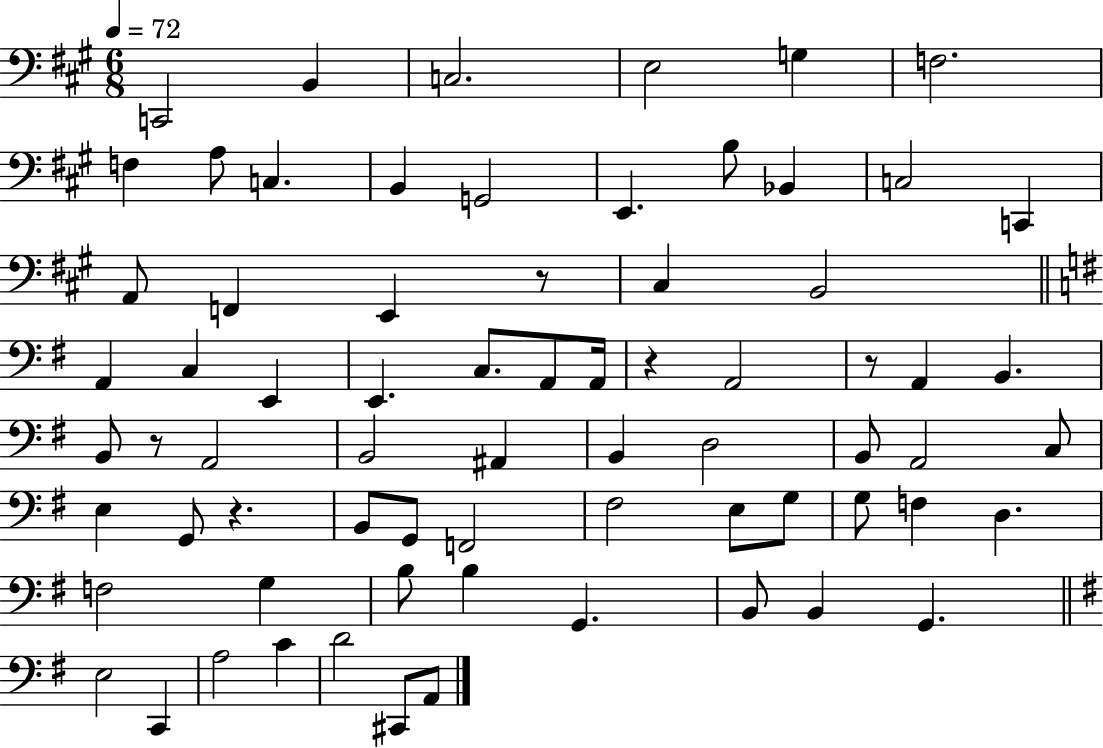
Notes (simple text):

C2/h B2/q C3/h. E3/h G3/q F3/h. F3/q A3/e C3/q. B2/q G2/h E2/q. B3/e Bb2/q C3/h C2/q A2/e F2/q E2/q R/e C#3/q B2/h A2/q C3/q E2/q E2/q. C3/e. A2/e A2/s R/q A2/h R/e A2/q B2/q. B2/e R/e A2/h B2/h A#2/q B2/q D3/h B2/e A2/h C3/e E3/q G2/e R/q. B2/e G2/e F2/h F#3/h E3/e G3/e G3/e F3/q D3/q. F3/h G3/q B3/e B3/q G2/q. B2/e B2/q G2/q. E3/h C2/q A3/h C4/q D4/h C#2/e A2/e